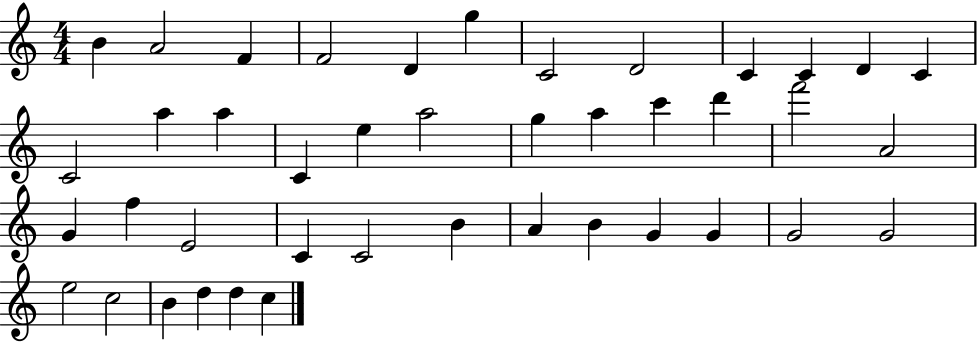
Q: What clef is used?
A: treble